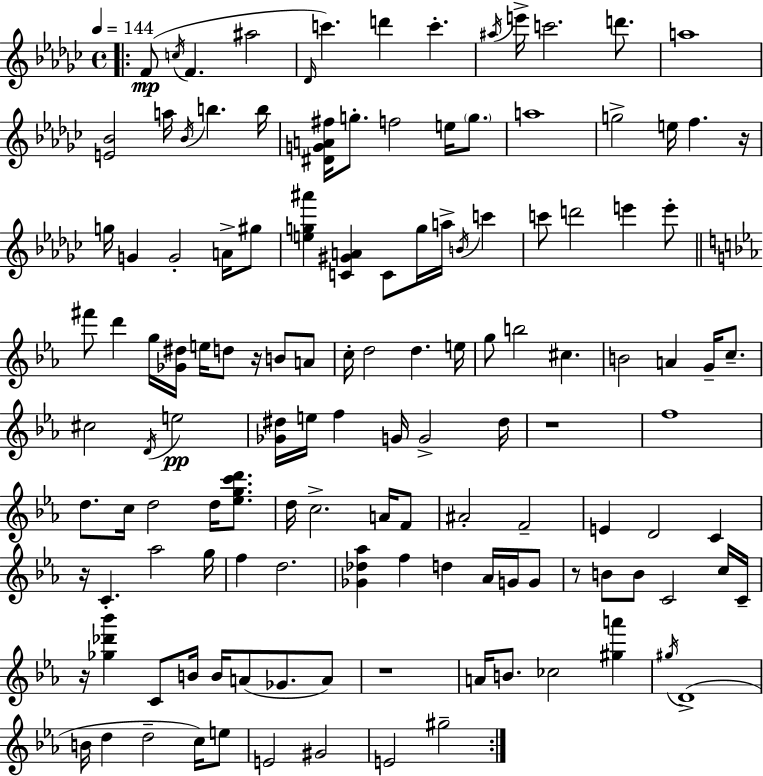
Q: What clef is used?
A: treble